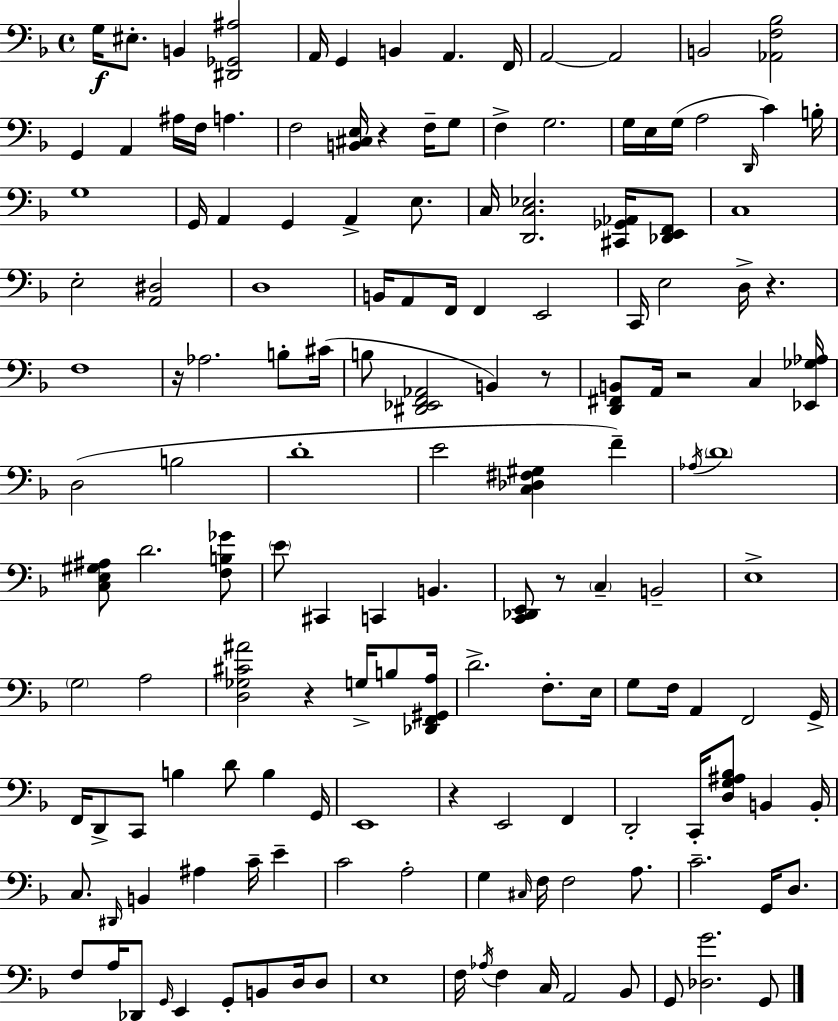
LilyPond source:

{
  \clef bass
  \time 4/4
  \defaultTimeSignature
  \key f \major
  g16\f eis8.-. b,4 <dis, ges, ais>2 | a,16 g,4 b,4 a,4. f,16 | a,2~ a,2 | b,2 <aes, f bes>2 | \break g,4 a,4 ais16 f16 a4. | f2 <b, cis e>16 r4 f16-- g8 | f4-> g2. | g16 e16 g16( a2 \grace { d,16 }) c'4 b16-. | \break g1 | g,16 a,4 g,4 a,4-> e8. | c16 <d, c ees>2. <cis, ges, aes,>16 <des, e, f,>8 | c1 | \break e2-. <a, dis>2 | d1 | b,16 a,8 f,16 f,4 e,2 | c,16 e2 d16-> r4. | \break f1 | r16 aes2. b8-. cis'16( | b8 <dis, ees, f, aes,>2 b,4) r8 | <d, fis, b,>8 a,16 r2 c4 <ees, ges aes>16 | \break d2( b2 | d'1-. | e'2 <c des fis gis>4 f'4--) | \acciaccatura { aes16 } \parenthesize d'1 | \break <c e gis ais>8 d'2. <f b ges'>8 | \parenthesize e'8 cis,4 c,4 b,4. | <c, des, e,>8 r8 \parenthesize c4-- b,2-- | e1-> | \break \parenthesize g2 a2 | <d ges cis' ais'>2 r4 g16-> b8 <des, f, gis, a>16 | d'2.-> f8.-. e16 | g8 f16 a,4 f,2 g,16-> | \break f,16 d,8-> c,8 b4 d'8 b4 g,16 | e,1 | r4 e,2 f,4 | d,2-. c,16-. <d g ais bes>8 b,4 b,16-. | \break c8. \grace { dis,16 } b,4 ais4 c'16-- e'4-- | c'2 a2-. | g4 \grace { cis16 } f16 f2 a8. | c'2.-- g,16 d8. | \break f8 a16 des,8 \grace { g,16 } e,4 g,8-. b,8 d16 d8 | e1 | f16 \acciaccatura { aes16 } f4 c16 a,2 bes,8 | g,8 <des g'>2. g,8 | \break \bar "|."
}